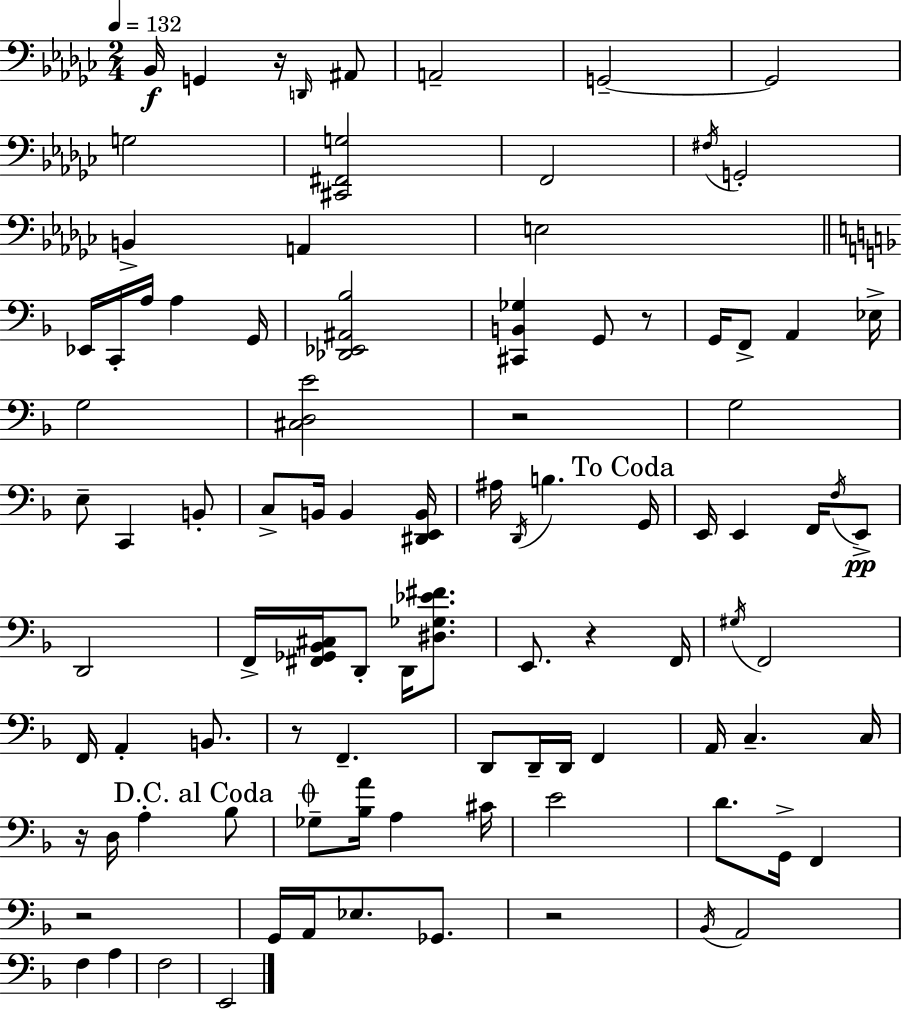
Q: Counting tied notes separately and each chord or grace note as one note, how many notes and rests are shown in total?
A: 96